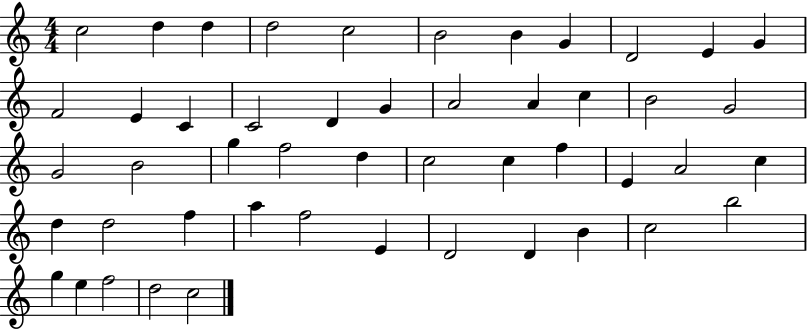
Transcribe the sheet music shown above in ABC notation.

X:1
T:
M:4/4
L:1/8
K:C
c4 d2 d2 | d4 c4 | B4 B2 G2 | D4 E2 G2 |
F4 E2 C2 | C4 D2 G2 | A4 A2 c2 | B4 G4 |
G4 B4 | g2 f4 d2 | c4 c2 f2 | E2 A4 c2 |
d2 d4 f2 | a2 f4 E2 | D4 D2 B2 | c4 b4 |
g2 e2 f4 | d4 c4 |]